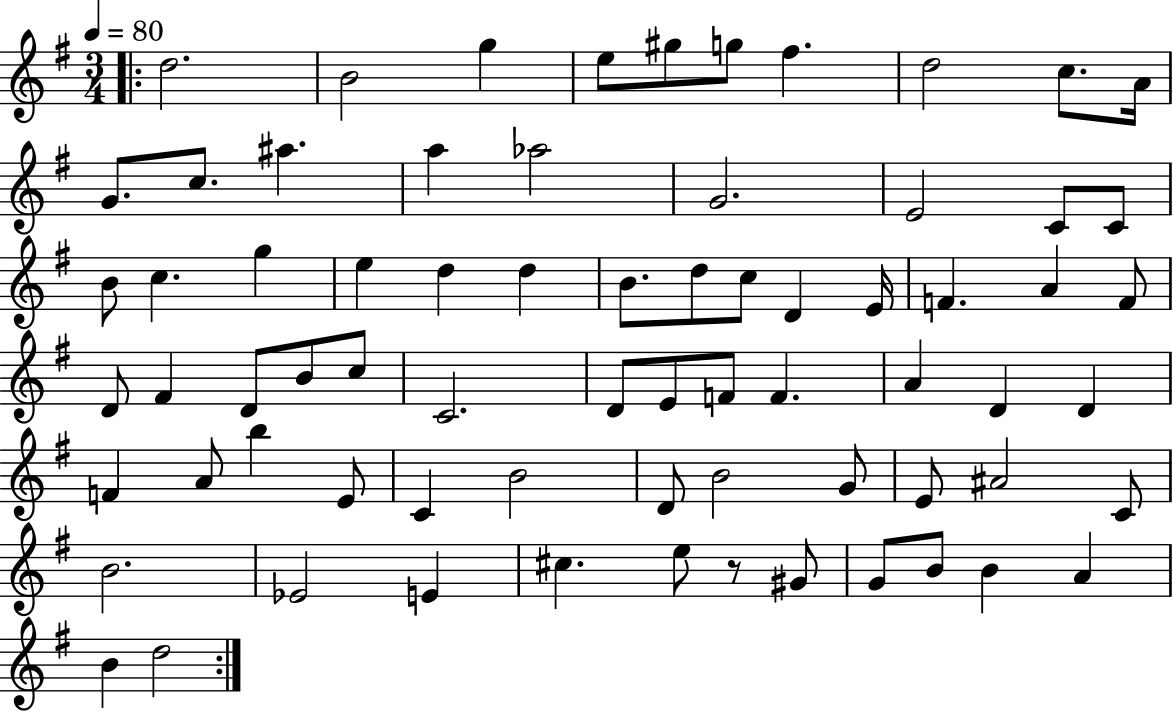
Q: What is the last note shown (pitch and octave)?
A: D5